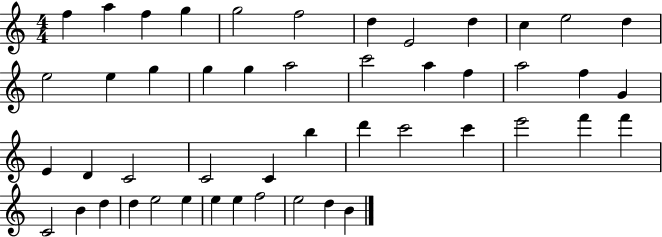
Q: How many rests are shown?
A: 0